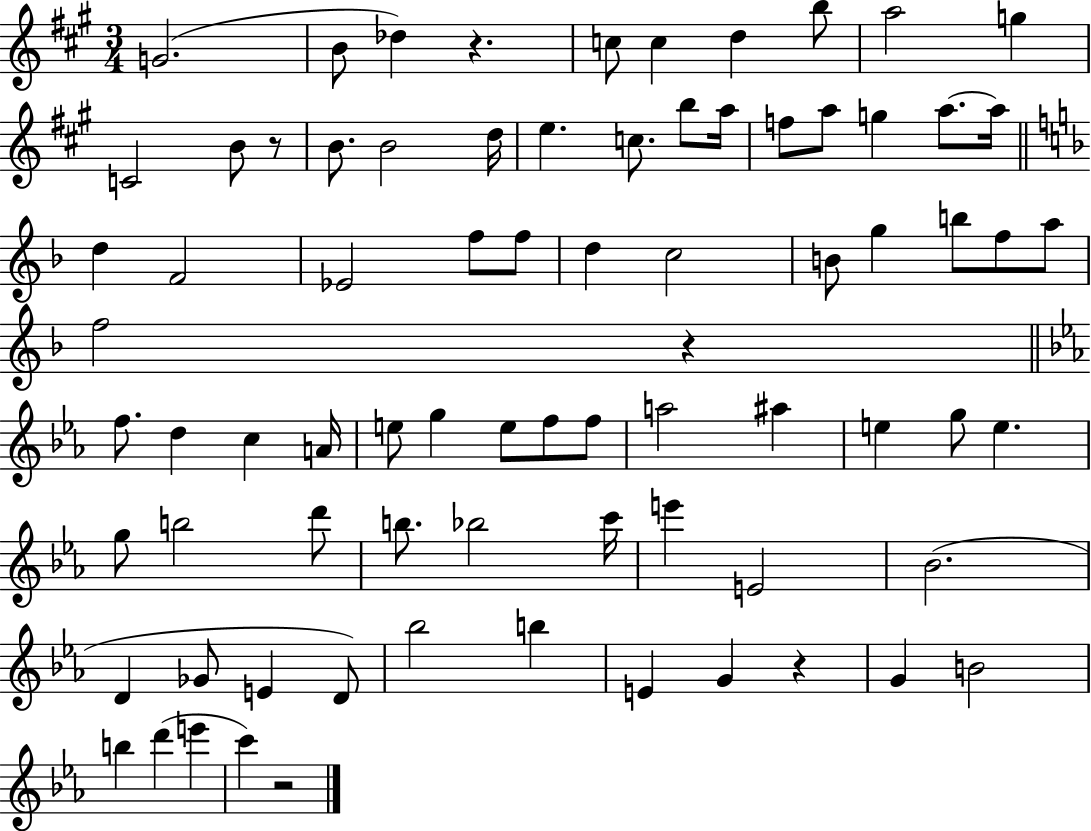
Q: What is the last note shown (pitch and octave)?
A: C6